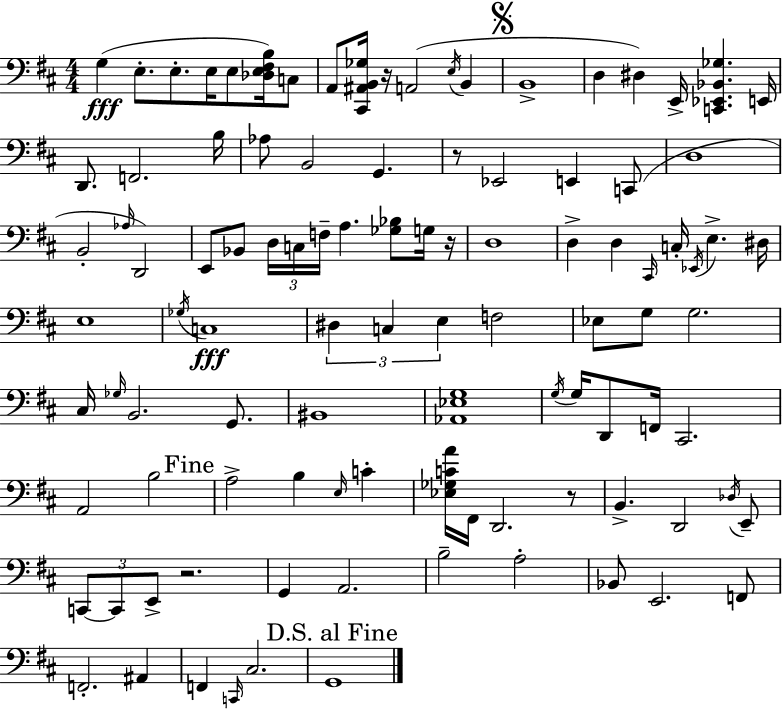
G3/q E3/e. E3/e. E3/s E3/e [Db3,E3,F#3,B3]/s C3/e A2/e [C#2,A#2,B2,Gb3]/s R/s A2/h {E3/s} B2/q B2/w D3/q D#3/q E2/s [C2,Eb2,Bb2,Gb3]/q. E2/s D2/e. F2/h. B3/s Ab3/e B2/h G2/q. R/e Eb2/h E2/q C2/e D3/w B2/h {Ab3/s} D2/h E2/e Bb2/e 3(D3/s C3/s F3/s) A3/q. [Gb3,Bb3]/e G3/s R/s D3/w D3/q D3/q {C#2/s} C3/s {Eb2/s} E3/q. D#3/s E3/w {Gb3/s} C3/w 3(D#3/q C3/q E3/q) F3/h Eb3/e G3/e G3/h. C#3/s {Gb3/s} B2/h. G2/e. B#2/w [Ab2,Eb3,G3]/w {G3/s} G3/s D2/e F2/s C#2/h. A2/h B3/h A3/h B3/q {E3/s} C4/q [Eb3,Gb3,C4,A4]/s F#2/s D2/h. R/e B2/q. D2/h {Db3/s} E2/e 3(C2/e C2/e E2/e) R/h. G2/q A2/h. B3/h A3/h Bb2/e E2/h. F2/e F2/h. A#2/q F2/q {C2/s} C#3/h. G2/w